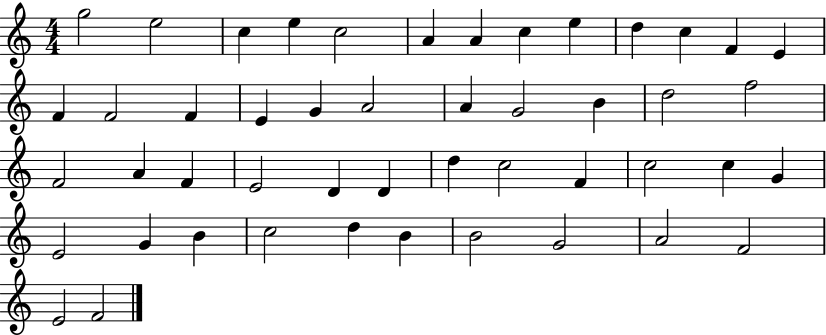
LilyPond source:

{
  \clef treble
  \numericTimeSignature
  \time 4/4
  \key c \major
  g''2 e''2 | c''4 e''4 c''2 | a'4 a'4 c''4 e''4 | d''4 c''4 f'4 e'4 | \break f'4 f'2 f'4 | e'4 g'4 a'2 | a'4 g'2 b'4 | d''2 f''2 | \break f'2 a'4 f'4 | e'2 d'4 d'4 | d''4 c''2 f'4 | c''2 c''4 g'4 | \break e'2 g'4 b'4 | c''2 d''4 b'4 | b'2 g'2 | a'2 f'2 | \break e'2 f'2 | \bar "|."
}